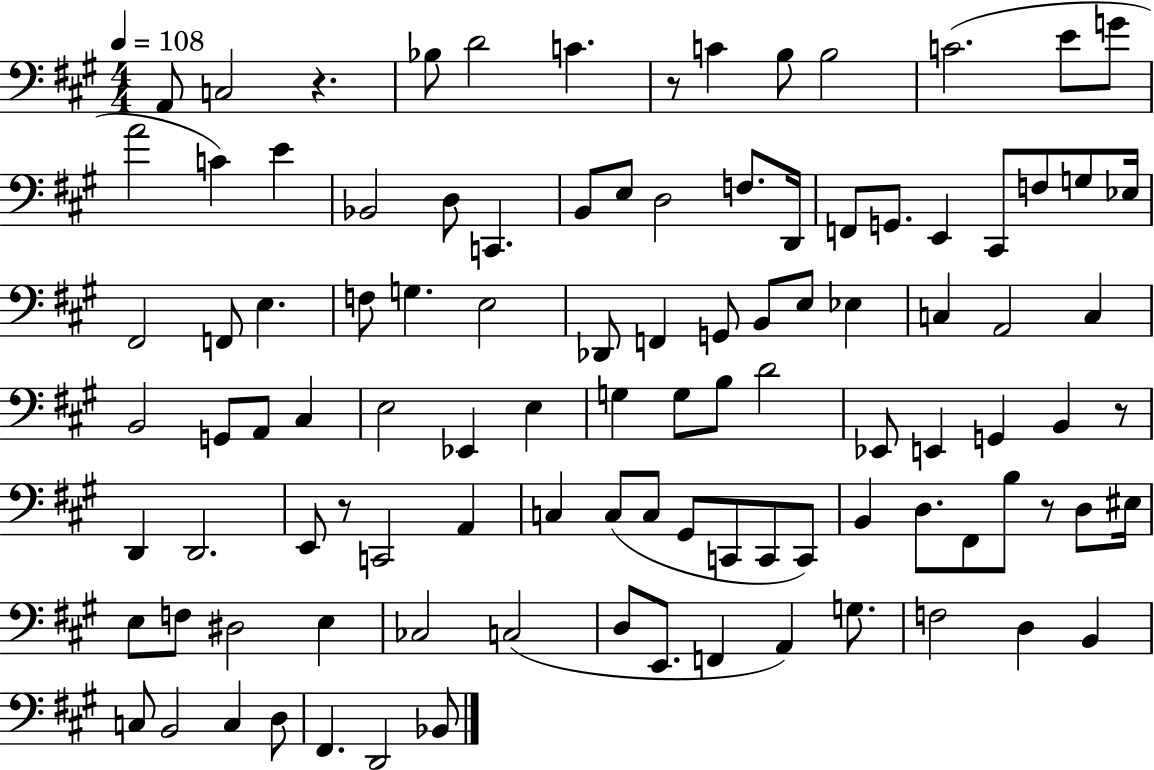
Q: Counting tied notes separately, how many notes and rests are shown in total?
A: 103